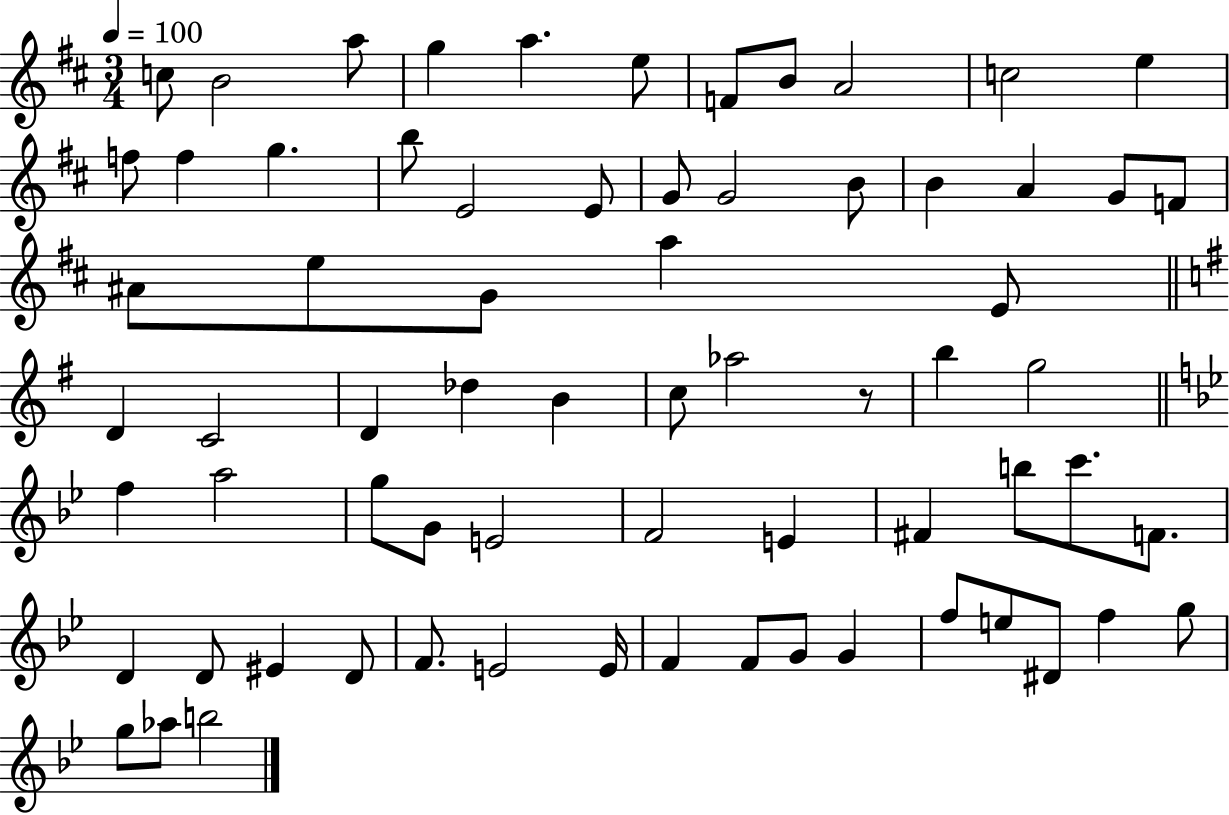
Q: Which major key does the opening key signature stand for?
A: D major